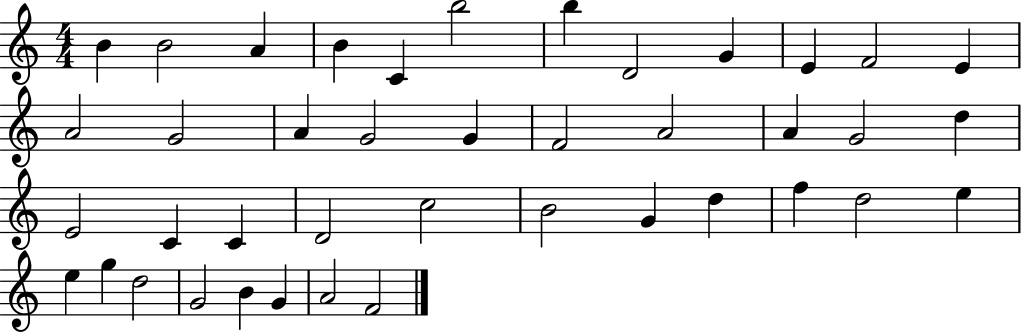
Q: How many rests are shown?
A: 0